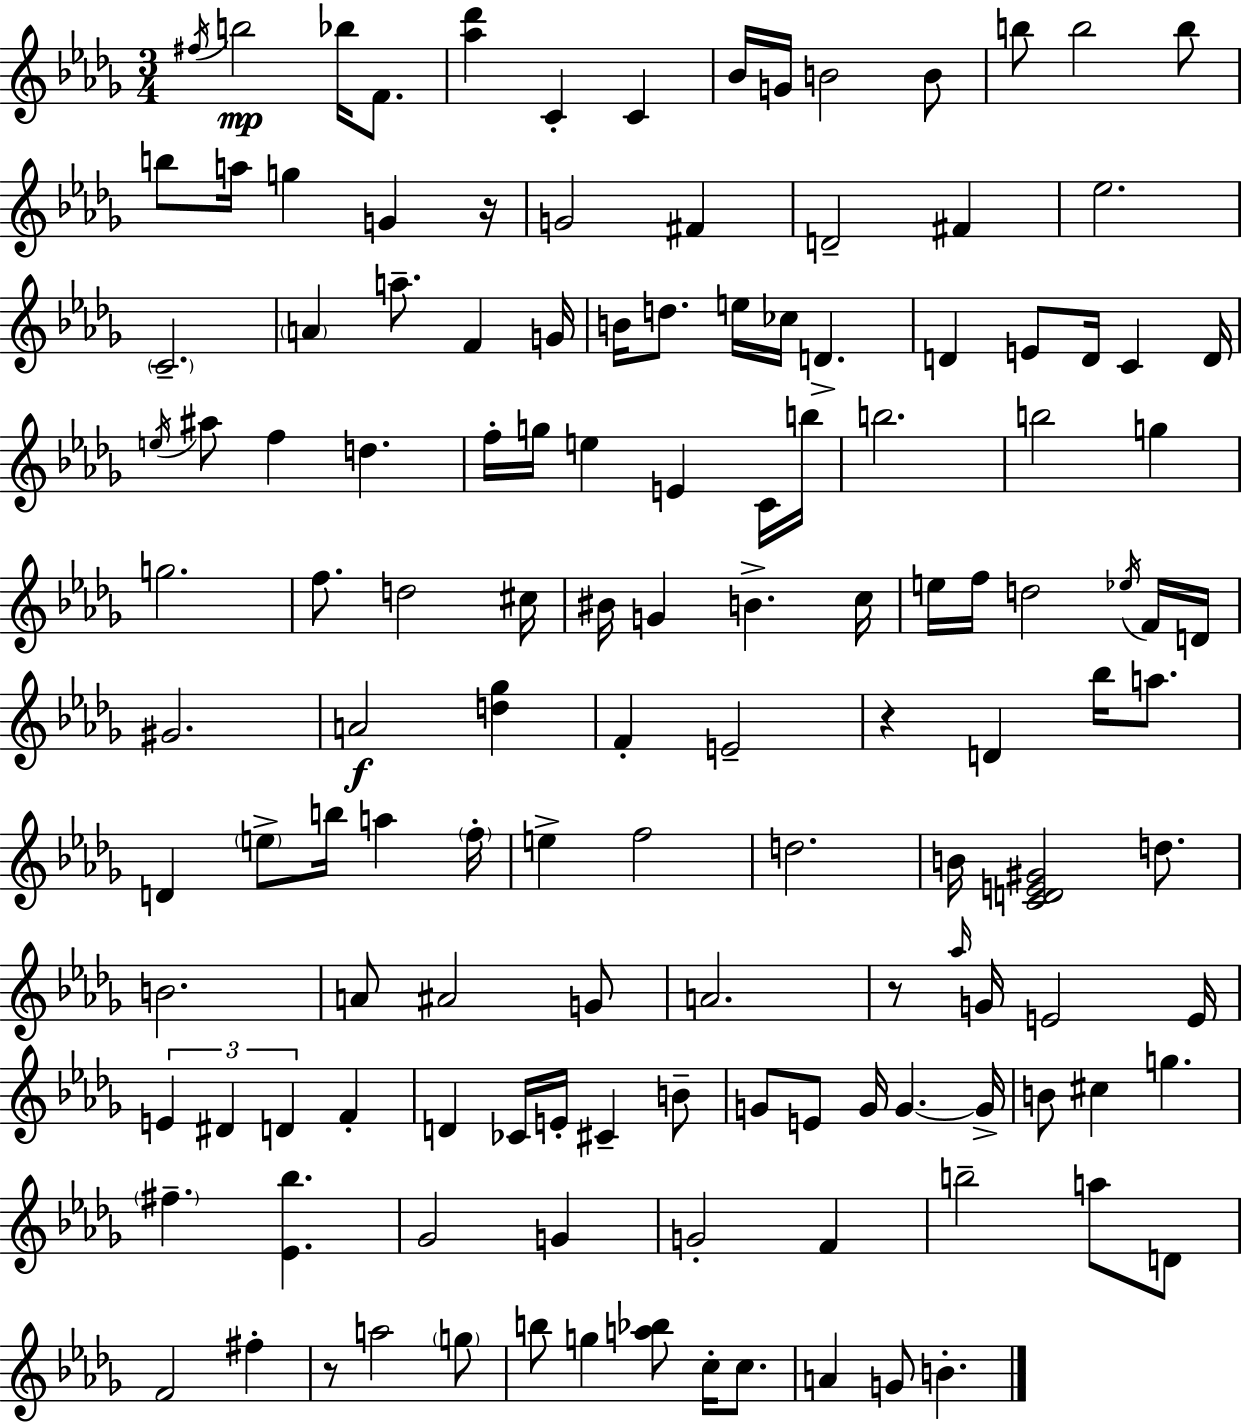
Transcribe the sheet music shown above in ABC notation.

X:1
T:
M:3/4
L:1/8
K:Bbm
{/^f/2} !mp!=b4 _b/2 =F3/2 | [ad']2 .C2 C2 | B/2 =G/2 =B4 =B | =b =b4 =b |
=b =a/2 =g2 =G2 z/2 | =G4 ^F2 | !tenuto!=D4 ^F2 | e6 |
!tenuto!C6 | =A2 !tenuto!=a3/2 F2 =G/2 | =B/2 =d3/2 =e/2 _c/2 !accent!=D3 | =D2 =E =D/2 C2 =D/2 |
{/=e/2} ^a f2 =d3 | .f/2 =g/2 =e2 =E2 C/2 =b/2 | =b6 | =b4 =g2 |
=g6 | f3/2 =d4 ^c/2 | ^B/2 =G2 !accent!=B3 c/2 | =e/2 f/2 =d4 {/_e/2} F/2 =D/2 |
^G6 | !f!=A4 [=dg]2 | .F2 !tenuto!=E4 | z2 =D2 b/2 =a3/2 |
=D2 !accent!=e =b/2 =a2 .f/2 | !accent!=e2 f4 | =d6 | =B/2 [C=D=E^G]4 =d3/2 |
=B6 | =A ^A4 =G | =A6 | z {a/2} =G/2 =E4 =E/2 |
(3=E2 ^D2 =D2 .F2 | =D2 _C/2 .=E/2 !tenuto!^C2 !tenuto!=B | =G =E =G/2 =G3- !accent!=G/2 | =B ^c2 =g3 |
!tenuto!^f3 [Eb]3 | G4 =G2 | .=G4 F2 | !tenuto!=b4 =a =D |
F4 .^f2 | z =a4 =g | =b =g2 [=a_b] .c/2 c3/2 | =A2 =G .=B3 |]